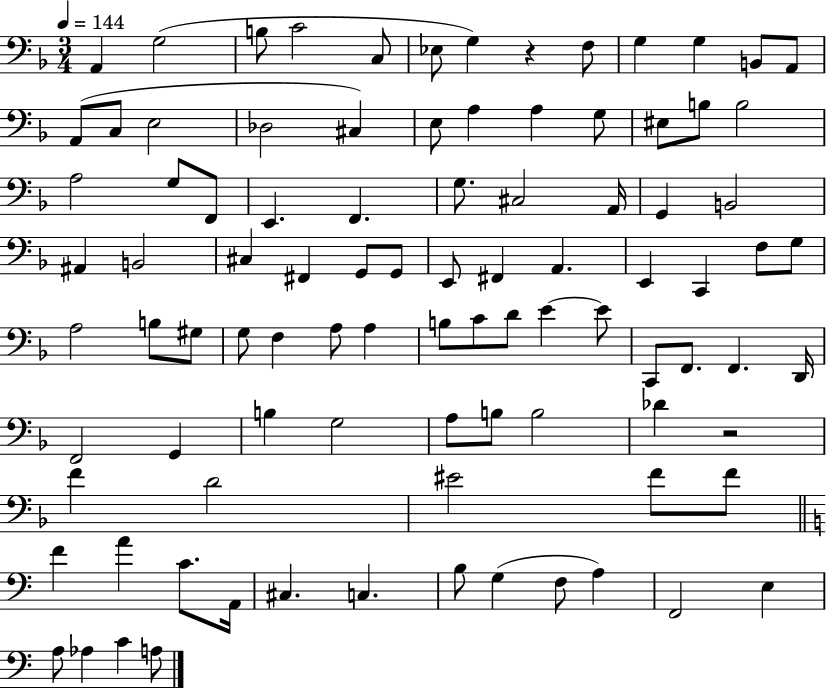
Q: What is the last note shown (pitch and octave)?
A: A3